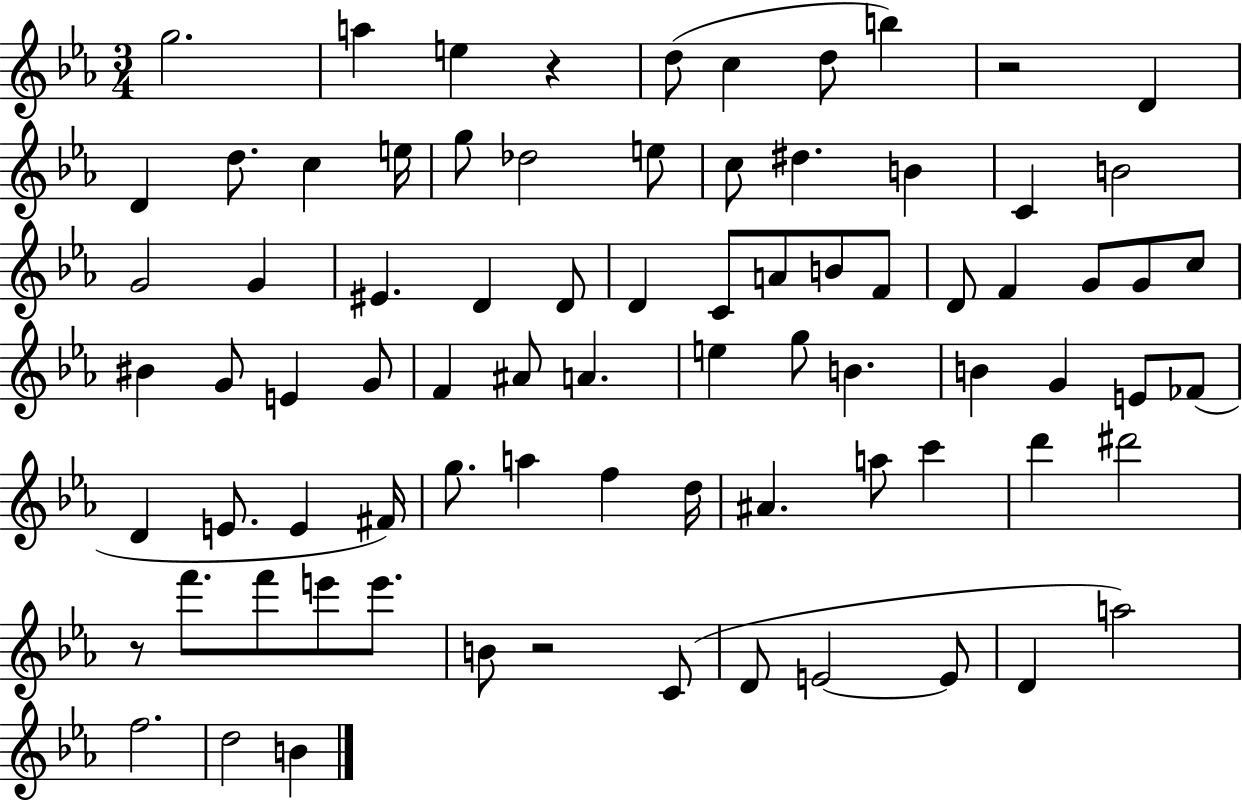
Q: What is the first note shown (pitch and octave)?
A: G5